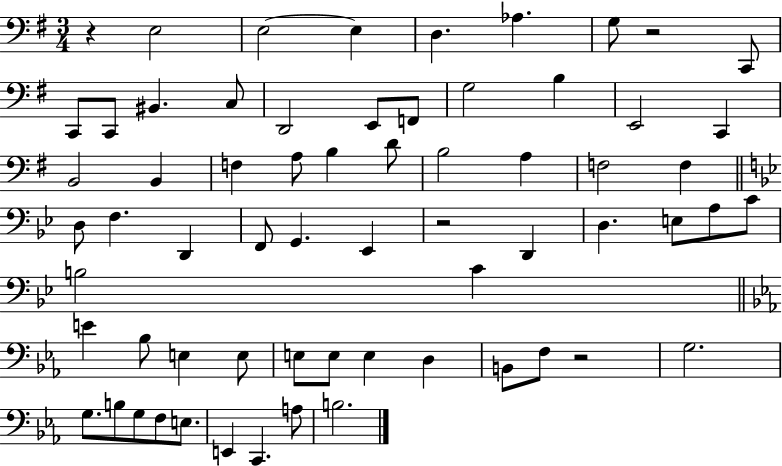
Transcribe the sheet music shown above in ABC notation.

X:1
T:
M:3/4
L:1/8
K:G clef=bass
z2 E,4 | E,4- E,2 | D,3 _A,3 | G, z4 C,, |
C,, C,, ^B,,3 C, | D,,4 E,, =F,, | G,4 B,2 | E,,4 C,,2 |
B,,4 B,,2 | =F,2 A, B,2 D | B,4 A,2 | =F,4 =F,2 ||
K:Bb clef=bass
D, F,3 D,,2 | F,, G,,3 E,,2 | z4 D,,2 | D,3 =E, A, C |
=B,4 C2 ||
K:Eb clef=bass
=E2 B, =E,2 =E, | =E, =E, =E,2 D,2 | =B,, F, z4 | G,6 |
G,3/2 =B, G, F, =E,3/2 | =E,,2 C,,3 =A, | =B,6 |]